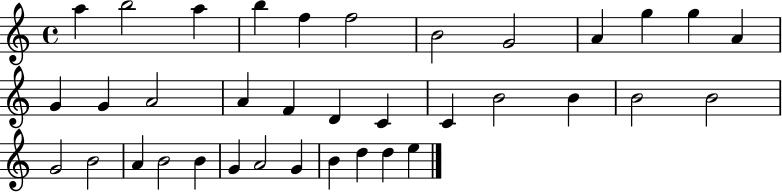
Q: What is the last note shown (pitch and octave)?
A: E5